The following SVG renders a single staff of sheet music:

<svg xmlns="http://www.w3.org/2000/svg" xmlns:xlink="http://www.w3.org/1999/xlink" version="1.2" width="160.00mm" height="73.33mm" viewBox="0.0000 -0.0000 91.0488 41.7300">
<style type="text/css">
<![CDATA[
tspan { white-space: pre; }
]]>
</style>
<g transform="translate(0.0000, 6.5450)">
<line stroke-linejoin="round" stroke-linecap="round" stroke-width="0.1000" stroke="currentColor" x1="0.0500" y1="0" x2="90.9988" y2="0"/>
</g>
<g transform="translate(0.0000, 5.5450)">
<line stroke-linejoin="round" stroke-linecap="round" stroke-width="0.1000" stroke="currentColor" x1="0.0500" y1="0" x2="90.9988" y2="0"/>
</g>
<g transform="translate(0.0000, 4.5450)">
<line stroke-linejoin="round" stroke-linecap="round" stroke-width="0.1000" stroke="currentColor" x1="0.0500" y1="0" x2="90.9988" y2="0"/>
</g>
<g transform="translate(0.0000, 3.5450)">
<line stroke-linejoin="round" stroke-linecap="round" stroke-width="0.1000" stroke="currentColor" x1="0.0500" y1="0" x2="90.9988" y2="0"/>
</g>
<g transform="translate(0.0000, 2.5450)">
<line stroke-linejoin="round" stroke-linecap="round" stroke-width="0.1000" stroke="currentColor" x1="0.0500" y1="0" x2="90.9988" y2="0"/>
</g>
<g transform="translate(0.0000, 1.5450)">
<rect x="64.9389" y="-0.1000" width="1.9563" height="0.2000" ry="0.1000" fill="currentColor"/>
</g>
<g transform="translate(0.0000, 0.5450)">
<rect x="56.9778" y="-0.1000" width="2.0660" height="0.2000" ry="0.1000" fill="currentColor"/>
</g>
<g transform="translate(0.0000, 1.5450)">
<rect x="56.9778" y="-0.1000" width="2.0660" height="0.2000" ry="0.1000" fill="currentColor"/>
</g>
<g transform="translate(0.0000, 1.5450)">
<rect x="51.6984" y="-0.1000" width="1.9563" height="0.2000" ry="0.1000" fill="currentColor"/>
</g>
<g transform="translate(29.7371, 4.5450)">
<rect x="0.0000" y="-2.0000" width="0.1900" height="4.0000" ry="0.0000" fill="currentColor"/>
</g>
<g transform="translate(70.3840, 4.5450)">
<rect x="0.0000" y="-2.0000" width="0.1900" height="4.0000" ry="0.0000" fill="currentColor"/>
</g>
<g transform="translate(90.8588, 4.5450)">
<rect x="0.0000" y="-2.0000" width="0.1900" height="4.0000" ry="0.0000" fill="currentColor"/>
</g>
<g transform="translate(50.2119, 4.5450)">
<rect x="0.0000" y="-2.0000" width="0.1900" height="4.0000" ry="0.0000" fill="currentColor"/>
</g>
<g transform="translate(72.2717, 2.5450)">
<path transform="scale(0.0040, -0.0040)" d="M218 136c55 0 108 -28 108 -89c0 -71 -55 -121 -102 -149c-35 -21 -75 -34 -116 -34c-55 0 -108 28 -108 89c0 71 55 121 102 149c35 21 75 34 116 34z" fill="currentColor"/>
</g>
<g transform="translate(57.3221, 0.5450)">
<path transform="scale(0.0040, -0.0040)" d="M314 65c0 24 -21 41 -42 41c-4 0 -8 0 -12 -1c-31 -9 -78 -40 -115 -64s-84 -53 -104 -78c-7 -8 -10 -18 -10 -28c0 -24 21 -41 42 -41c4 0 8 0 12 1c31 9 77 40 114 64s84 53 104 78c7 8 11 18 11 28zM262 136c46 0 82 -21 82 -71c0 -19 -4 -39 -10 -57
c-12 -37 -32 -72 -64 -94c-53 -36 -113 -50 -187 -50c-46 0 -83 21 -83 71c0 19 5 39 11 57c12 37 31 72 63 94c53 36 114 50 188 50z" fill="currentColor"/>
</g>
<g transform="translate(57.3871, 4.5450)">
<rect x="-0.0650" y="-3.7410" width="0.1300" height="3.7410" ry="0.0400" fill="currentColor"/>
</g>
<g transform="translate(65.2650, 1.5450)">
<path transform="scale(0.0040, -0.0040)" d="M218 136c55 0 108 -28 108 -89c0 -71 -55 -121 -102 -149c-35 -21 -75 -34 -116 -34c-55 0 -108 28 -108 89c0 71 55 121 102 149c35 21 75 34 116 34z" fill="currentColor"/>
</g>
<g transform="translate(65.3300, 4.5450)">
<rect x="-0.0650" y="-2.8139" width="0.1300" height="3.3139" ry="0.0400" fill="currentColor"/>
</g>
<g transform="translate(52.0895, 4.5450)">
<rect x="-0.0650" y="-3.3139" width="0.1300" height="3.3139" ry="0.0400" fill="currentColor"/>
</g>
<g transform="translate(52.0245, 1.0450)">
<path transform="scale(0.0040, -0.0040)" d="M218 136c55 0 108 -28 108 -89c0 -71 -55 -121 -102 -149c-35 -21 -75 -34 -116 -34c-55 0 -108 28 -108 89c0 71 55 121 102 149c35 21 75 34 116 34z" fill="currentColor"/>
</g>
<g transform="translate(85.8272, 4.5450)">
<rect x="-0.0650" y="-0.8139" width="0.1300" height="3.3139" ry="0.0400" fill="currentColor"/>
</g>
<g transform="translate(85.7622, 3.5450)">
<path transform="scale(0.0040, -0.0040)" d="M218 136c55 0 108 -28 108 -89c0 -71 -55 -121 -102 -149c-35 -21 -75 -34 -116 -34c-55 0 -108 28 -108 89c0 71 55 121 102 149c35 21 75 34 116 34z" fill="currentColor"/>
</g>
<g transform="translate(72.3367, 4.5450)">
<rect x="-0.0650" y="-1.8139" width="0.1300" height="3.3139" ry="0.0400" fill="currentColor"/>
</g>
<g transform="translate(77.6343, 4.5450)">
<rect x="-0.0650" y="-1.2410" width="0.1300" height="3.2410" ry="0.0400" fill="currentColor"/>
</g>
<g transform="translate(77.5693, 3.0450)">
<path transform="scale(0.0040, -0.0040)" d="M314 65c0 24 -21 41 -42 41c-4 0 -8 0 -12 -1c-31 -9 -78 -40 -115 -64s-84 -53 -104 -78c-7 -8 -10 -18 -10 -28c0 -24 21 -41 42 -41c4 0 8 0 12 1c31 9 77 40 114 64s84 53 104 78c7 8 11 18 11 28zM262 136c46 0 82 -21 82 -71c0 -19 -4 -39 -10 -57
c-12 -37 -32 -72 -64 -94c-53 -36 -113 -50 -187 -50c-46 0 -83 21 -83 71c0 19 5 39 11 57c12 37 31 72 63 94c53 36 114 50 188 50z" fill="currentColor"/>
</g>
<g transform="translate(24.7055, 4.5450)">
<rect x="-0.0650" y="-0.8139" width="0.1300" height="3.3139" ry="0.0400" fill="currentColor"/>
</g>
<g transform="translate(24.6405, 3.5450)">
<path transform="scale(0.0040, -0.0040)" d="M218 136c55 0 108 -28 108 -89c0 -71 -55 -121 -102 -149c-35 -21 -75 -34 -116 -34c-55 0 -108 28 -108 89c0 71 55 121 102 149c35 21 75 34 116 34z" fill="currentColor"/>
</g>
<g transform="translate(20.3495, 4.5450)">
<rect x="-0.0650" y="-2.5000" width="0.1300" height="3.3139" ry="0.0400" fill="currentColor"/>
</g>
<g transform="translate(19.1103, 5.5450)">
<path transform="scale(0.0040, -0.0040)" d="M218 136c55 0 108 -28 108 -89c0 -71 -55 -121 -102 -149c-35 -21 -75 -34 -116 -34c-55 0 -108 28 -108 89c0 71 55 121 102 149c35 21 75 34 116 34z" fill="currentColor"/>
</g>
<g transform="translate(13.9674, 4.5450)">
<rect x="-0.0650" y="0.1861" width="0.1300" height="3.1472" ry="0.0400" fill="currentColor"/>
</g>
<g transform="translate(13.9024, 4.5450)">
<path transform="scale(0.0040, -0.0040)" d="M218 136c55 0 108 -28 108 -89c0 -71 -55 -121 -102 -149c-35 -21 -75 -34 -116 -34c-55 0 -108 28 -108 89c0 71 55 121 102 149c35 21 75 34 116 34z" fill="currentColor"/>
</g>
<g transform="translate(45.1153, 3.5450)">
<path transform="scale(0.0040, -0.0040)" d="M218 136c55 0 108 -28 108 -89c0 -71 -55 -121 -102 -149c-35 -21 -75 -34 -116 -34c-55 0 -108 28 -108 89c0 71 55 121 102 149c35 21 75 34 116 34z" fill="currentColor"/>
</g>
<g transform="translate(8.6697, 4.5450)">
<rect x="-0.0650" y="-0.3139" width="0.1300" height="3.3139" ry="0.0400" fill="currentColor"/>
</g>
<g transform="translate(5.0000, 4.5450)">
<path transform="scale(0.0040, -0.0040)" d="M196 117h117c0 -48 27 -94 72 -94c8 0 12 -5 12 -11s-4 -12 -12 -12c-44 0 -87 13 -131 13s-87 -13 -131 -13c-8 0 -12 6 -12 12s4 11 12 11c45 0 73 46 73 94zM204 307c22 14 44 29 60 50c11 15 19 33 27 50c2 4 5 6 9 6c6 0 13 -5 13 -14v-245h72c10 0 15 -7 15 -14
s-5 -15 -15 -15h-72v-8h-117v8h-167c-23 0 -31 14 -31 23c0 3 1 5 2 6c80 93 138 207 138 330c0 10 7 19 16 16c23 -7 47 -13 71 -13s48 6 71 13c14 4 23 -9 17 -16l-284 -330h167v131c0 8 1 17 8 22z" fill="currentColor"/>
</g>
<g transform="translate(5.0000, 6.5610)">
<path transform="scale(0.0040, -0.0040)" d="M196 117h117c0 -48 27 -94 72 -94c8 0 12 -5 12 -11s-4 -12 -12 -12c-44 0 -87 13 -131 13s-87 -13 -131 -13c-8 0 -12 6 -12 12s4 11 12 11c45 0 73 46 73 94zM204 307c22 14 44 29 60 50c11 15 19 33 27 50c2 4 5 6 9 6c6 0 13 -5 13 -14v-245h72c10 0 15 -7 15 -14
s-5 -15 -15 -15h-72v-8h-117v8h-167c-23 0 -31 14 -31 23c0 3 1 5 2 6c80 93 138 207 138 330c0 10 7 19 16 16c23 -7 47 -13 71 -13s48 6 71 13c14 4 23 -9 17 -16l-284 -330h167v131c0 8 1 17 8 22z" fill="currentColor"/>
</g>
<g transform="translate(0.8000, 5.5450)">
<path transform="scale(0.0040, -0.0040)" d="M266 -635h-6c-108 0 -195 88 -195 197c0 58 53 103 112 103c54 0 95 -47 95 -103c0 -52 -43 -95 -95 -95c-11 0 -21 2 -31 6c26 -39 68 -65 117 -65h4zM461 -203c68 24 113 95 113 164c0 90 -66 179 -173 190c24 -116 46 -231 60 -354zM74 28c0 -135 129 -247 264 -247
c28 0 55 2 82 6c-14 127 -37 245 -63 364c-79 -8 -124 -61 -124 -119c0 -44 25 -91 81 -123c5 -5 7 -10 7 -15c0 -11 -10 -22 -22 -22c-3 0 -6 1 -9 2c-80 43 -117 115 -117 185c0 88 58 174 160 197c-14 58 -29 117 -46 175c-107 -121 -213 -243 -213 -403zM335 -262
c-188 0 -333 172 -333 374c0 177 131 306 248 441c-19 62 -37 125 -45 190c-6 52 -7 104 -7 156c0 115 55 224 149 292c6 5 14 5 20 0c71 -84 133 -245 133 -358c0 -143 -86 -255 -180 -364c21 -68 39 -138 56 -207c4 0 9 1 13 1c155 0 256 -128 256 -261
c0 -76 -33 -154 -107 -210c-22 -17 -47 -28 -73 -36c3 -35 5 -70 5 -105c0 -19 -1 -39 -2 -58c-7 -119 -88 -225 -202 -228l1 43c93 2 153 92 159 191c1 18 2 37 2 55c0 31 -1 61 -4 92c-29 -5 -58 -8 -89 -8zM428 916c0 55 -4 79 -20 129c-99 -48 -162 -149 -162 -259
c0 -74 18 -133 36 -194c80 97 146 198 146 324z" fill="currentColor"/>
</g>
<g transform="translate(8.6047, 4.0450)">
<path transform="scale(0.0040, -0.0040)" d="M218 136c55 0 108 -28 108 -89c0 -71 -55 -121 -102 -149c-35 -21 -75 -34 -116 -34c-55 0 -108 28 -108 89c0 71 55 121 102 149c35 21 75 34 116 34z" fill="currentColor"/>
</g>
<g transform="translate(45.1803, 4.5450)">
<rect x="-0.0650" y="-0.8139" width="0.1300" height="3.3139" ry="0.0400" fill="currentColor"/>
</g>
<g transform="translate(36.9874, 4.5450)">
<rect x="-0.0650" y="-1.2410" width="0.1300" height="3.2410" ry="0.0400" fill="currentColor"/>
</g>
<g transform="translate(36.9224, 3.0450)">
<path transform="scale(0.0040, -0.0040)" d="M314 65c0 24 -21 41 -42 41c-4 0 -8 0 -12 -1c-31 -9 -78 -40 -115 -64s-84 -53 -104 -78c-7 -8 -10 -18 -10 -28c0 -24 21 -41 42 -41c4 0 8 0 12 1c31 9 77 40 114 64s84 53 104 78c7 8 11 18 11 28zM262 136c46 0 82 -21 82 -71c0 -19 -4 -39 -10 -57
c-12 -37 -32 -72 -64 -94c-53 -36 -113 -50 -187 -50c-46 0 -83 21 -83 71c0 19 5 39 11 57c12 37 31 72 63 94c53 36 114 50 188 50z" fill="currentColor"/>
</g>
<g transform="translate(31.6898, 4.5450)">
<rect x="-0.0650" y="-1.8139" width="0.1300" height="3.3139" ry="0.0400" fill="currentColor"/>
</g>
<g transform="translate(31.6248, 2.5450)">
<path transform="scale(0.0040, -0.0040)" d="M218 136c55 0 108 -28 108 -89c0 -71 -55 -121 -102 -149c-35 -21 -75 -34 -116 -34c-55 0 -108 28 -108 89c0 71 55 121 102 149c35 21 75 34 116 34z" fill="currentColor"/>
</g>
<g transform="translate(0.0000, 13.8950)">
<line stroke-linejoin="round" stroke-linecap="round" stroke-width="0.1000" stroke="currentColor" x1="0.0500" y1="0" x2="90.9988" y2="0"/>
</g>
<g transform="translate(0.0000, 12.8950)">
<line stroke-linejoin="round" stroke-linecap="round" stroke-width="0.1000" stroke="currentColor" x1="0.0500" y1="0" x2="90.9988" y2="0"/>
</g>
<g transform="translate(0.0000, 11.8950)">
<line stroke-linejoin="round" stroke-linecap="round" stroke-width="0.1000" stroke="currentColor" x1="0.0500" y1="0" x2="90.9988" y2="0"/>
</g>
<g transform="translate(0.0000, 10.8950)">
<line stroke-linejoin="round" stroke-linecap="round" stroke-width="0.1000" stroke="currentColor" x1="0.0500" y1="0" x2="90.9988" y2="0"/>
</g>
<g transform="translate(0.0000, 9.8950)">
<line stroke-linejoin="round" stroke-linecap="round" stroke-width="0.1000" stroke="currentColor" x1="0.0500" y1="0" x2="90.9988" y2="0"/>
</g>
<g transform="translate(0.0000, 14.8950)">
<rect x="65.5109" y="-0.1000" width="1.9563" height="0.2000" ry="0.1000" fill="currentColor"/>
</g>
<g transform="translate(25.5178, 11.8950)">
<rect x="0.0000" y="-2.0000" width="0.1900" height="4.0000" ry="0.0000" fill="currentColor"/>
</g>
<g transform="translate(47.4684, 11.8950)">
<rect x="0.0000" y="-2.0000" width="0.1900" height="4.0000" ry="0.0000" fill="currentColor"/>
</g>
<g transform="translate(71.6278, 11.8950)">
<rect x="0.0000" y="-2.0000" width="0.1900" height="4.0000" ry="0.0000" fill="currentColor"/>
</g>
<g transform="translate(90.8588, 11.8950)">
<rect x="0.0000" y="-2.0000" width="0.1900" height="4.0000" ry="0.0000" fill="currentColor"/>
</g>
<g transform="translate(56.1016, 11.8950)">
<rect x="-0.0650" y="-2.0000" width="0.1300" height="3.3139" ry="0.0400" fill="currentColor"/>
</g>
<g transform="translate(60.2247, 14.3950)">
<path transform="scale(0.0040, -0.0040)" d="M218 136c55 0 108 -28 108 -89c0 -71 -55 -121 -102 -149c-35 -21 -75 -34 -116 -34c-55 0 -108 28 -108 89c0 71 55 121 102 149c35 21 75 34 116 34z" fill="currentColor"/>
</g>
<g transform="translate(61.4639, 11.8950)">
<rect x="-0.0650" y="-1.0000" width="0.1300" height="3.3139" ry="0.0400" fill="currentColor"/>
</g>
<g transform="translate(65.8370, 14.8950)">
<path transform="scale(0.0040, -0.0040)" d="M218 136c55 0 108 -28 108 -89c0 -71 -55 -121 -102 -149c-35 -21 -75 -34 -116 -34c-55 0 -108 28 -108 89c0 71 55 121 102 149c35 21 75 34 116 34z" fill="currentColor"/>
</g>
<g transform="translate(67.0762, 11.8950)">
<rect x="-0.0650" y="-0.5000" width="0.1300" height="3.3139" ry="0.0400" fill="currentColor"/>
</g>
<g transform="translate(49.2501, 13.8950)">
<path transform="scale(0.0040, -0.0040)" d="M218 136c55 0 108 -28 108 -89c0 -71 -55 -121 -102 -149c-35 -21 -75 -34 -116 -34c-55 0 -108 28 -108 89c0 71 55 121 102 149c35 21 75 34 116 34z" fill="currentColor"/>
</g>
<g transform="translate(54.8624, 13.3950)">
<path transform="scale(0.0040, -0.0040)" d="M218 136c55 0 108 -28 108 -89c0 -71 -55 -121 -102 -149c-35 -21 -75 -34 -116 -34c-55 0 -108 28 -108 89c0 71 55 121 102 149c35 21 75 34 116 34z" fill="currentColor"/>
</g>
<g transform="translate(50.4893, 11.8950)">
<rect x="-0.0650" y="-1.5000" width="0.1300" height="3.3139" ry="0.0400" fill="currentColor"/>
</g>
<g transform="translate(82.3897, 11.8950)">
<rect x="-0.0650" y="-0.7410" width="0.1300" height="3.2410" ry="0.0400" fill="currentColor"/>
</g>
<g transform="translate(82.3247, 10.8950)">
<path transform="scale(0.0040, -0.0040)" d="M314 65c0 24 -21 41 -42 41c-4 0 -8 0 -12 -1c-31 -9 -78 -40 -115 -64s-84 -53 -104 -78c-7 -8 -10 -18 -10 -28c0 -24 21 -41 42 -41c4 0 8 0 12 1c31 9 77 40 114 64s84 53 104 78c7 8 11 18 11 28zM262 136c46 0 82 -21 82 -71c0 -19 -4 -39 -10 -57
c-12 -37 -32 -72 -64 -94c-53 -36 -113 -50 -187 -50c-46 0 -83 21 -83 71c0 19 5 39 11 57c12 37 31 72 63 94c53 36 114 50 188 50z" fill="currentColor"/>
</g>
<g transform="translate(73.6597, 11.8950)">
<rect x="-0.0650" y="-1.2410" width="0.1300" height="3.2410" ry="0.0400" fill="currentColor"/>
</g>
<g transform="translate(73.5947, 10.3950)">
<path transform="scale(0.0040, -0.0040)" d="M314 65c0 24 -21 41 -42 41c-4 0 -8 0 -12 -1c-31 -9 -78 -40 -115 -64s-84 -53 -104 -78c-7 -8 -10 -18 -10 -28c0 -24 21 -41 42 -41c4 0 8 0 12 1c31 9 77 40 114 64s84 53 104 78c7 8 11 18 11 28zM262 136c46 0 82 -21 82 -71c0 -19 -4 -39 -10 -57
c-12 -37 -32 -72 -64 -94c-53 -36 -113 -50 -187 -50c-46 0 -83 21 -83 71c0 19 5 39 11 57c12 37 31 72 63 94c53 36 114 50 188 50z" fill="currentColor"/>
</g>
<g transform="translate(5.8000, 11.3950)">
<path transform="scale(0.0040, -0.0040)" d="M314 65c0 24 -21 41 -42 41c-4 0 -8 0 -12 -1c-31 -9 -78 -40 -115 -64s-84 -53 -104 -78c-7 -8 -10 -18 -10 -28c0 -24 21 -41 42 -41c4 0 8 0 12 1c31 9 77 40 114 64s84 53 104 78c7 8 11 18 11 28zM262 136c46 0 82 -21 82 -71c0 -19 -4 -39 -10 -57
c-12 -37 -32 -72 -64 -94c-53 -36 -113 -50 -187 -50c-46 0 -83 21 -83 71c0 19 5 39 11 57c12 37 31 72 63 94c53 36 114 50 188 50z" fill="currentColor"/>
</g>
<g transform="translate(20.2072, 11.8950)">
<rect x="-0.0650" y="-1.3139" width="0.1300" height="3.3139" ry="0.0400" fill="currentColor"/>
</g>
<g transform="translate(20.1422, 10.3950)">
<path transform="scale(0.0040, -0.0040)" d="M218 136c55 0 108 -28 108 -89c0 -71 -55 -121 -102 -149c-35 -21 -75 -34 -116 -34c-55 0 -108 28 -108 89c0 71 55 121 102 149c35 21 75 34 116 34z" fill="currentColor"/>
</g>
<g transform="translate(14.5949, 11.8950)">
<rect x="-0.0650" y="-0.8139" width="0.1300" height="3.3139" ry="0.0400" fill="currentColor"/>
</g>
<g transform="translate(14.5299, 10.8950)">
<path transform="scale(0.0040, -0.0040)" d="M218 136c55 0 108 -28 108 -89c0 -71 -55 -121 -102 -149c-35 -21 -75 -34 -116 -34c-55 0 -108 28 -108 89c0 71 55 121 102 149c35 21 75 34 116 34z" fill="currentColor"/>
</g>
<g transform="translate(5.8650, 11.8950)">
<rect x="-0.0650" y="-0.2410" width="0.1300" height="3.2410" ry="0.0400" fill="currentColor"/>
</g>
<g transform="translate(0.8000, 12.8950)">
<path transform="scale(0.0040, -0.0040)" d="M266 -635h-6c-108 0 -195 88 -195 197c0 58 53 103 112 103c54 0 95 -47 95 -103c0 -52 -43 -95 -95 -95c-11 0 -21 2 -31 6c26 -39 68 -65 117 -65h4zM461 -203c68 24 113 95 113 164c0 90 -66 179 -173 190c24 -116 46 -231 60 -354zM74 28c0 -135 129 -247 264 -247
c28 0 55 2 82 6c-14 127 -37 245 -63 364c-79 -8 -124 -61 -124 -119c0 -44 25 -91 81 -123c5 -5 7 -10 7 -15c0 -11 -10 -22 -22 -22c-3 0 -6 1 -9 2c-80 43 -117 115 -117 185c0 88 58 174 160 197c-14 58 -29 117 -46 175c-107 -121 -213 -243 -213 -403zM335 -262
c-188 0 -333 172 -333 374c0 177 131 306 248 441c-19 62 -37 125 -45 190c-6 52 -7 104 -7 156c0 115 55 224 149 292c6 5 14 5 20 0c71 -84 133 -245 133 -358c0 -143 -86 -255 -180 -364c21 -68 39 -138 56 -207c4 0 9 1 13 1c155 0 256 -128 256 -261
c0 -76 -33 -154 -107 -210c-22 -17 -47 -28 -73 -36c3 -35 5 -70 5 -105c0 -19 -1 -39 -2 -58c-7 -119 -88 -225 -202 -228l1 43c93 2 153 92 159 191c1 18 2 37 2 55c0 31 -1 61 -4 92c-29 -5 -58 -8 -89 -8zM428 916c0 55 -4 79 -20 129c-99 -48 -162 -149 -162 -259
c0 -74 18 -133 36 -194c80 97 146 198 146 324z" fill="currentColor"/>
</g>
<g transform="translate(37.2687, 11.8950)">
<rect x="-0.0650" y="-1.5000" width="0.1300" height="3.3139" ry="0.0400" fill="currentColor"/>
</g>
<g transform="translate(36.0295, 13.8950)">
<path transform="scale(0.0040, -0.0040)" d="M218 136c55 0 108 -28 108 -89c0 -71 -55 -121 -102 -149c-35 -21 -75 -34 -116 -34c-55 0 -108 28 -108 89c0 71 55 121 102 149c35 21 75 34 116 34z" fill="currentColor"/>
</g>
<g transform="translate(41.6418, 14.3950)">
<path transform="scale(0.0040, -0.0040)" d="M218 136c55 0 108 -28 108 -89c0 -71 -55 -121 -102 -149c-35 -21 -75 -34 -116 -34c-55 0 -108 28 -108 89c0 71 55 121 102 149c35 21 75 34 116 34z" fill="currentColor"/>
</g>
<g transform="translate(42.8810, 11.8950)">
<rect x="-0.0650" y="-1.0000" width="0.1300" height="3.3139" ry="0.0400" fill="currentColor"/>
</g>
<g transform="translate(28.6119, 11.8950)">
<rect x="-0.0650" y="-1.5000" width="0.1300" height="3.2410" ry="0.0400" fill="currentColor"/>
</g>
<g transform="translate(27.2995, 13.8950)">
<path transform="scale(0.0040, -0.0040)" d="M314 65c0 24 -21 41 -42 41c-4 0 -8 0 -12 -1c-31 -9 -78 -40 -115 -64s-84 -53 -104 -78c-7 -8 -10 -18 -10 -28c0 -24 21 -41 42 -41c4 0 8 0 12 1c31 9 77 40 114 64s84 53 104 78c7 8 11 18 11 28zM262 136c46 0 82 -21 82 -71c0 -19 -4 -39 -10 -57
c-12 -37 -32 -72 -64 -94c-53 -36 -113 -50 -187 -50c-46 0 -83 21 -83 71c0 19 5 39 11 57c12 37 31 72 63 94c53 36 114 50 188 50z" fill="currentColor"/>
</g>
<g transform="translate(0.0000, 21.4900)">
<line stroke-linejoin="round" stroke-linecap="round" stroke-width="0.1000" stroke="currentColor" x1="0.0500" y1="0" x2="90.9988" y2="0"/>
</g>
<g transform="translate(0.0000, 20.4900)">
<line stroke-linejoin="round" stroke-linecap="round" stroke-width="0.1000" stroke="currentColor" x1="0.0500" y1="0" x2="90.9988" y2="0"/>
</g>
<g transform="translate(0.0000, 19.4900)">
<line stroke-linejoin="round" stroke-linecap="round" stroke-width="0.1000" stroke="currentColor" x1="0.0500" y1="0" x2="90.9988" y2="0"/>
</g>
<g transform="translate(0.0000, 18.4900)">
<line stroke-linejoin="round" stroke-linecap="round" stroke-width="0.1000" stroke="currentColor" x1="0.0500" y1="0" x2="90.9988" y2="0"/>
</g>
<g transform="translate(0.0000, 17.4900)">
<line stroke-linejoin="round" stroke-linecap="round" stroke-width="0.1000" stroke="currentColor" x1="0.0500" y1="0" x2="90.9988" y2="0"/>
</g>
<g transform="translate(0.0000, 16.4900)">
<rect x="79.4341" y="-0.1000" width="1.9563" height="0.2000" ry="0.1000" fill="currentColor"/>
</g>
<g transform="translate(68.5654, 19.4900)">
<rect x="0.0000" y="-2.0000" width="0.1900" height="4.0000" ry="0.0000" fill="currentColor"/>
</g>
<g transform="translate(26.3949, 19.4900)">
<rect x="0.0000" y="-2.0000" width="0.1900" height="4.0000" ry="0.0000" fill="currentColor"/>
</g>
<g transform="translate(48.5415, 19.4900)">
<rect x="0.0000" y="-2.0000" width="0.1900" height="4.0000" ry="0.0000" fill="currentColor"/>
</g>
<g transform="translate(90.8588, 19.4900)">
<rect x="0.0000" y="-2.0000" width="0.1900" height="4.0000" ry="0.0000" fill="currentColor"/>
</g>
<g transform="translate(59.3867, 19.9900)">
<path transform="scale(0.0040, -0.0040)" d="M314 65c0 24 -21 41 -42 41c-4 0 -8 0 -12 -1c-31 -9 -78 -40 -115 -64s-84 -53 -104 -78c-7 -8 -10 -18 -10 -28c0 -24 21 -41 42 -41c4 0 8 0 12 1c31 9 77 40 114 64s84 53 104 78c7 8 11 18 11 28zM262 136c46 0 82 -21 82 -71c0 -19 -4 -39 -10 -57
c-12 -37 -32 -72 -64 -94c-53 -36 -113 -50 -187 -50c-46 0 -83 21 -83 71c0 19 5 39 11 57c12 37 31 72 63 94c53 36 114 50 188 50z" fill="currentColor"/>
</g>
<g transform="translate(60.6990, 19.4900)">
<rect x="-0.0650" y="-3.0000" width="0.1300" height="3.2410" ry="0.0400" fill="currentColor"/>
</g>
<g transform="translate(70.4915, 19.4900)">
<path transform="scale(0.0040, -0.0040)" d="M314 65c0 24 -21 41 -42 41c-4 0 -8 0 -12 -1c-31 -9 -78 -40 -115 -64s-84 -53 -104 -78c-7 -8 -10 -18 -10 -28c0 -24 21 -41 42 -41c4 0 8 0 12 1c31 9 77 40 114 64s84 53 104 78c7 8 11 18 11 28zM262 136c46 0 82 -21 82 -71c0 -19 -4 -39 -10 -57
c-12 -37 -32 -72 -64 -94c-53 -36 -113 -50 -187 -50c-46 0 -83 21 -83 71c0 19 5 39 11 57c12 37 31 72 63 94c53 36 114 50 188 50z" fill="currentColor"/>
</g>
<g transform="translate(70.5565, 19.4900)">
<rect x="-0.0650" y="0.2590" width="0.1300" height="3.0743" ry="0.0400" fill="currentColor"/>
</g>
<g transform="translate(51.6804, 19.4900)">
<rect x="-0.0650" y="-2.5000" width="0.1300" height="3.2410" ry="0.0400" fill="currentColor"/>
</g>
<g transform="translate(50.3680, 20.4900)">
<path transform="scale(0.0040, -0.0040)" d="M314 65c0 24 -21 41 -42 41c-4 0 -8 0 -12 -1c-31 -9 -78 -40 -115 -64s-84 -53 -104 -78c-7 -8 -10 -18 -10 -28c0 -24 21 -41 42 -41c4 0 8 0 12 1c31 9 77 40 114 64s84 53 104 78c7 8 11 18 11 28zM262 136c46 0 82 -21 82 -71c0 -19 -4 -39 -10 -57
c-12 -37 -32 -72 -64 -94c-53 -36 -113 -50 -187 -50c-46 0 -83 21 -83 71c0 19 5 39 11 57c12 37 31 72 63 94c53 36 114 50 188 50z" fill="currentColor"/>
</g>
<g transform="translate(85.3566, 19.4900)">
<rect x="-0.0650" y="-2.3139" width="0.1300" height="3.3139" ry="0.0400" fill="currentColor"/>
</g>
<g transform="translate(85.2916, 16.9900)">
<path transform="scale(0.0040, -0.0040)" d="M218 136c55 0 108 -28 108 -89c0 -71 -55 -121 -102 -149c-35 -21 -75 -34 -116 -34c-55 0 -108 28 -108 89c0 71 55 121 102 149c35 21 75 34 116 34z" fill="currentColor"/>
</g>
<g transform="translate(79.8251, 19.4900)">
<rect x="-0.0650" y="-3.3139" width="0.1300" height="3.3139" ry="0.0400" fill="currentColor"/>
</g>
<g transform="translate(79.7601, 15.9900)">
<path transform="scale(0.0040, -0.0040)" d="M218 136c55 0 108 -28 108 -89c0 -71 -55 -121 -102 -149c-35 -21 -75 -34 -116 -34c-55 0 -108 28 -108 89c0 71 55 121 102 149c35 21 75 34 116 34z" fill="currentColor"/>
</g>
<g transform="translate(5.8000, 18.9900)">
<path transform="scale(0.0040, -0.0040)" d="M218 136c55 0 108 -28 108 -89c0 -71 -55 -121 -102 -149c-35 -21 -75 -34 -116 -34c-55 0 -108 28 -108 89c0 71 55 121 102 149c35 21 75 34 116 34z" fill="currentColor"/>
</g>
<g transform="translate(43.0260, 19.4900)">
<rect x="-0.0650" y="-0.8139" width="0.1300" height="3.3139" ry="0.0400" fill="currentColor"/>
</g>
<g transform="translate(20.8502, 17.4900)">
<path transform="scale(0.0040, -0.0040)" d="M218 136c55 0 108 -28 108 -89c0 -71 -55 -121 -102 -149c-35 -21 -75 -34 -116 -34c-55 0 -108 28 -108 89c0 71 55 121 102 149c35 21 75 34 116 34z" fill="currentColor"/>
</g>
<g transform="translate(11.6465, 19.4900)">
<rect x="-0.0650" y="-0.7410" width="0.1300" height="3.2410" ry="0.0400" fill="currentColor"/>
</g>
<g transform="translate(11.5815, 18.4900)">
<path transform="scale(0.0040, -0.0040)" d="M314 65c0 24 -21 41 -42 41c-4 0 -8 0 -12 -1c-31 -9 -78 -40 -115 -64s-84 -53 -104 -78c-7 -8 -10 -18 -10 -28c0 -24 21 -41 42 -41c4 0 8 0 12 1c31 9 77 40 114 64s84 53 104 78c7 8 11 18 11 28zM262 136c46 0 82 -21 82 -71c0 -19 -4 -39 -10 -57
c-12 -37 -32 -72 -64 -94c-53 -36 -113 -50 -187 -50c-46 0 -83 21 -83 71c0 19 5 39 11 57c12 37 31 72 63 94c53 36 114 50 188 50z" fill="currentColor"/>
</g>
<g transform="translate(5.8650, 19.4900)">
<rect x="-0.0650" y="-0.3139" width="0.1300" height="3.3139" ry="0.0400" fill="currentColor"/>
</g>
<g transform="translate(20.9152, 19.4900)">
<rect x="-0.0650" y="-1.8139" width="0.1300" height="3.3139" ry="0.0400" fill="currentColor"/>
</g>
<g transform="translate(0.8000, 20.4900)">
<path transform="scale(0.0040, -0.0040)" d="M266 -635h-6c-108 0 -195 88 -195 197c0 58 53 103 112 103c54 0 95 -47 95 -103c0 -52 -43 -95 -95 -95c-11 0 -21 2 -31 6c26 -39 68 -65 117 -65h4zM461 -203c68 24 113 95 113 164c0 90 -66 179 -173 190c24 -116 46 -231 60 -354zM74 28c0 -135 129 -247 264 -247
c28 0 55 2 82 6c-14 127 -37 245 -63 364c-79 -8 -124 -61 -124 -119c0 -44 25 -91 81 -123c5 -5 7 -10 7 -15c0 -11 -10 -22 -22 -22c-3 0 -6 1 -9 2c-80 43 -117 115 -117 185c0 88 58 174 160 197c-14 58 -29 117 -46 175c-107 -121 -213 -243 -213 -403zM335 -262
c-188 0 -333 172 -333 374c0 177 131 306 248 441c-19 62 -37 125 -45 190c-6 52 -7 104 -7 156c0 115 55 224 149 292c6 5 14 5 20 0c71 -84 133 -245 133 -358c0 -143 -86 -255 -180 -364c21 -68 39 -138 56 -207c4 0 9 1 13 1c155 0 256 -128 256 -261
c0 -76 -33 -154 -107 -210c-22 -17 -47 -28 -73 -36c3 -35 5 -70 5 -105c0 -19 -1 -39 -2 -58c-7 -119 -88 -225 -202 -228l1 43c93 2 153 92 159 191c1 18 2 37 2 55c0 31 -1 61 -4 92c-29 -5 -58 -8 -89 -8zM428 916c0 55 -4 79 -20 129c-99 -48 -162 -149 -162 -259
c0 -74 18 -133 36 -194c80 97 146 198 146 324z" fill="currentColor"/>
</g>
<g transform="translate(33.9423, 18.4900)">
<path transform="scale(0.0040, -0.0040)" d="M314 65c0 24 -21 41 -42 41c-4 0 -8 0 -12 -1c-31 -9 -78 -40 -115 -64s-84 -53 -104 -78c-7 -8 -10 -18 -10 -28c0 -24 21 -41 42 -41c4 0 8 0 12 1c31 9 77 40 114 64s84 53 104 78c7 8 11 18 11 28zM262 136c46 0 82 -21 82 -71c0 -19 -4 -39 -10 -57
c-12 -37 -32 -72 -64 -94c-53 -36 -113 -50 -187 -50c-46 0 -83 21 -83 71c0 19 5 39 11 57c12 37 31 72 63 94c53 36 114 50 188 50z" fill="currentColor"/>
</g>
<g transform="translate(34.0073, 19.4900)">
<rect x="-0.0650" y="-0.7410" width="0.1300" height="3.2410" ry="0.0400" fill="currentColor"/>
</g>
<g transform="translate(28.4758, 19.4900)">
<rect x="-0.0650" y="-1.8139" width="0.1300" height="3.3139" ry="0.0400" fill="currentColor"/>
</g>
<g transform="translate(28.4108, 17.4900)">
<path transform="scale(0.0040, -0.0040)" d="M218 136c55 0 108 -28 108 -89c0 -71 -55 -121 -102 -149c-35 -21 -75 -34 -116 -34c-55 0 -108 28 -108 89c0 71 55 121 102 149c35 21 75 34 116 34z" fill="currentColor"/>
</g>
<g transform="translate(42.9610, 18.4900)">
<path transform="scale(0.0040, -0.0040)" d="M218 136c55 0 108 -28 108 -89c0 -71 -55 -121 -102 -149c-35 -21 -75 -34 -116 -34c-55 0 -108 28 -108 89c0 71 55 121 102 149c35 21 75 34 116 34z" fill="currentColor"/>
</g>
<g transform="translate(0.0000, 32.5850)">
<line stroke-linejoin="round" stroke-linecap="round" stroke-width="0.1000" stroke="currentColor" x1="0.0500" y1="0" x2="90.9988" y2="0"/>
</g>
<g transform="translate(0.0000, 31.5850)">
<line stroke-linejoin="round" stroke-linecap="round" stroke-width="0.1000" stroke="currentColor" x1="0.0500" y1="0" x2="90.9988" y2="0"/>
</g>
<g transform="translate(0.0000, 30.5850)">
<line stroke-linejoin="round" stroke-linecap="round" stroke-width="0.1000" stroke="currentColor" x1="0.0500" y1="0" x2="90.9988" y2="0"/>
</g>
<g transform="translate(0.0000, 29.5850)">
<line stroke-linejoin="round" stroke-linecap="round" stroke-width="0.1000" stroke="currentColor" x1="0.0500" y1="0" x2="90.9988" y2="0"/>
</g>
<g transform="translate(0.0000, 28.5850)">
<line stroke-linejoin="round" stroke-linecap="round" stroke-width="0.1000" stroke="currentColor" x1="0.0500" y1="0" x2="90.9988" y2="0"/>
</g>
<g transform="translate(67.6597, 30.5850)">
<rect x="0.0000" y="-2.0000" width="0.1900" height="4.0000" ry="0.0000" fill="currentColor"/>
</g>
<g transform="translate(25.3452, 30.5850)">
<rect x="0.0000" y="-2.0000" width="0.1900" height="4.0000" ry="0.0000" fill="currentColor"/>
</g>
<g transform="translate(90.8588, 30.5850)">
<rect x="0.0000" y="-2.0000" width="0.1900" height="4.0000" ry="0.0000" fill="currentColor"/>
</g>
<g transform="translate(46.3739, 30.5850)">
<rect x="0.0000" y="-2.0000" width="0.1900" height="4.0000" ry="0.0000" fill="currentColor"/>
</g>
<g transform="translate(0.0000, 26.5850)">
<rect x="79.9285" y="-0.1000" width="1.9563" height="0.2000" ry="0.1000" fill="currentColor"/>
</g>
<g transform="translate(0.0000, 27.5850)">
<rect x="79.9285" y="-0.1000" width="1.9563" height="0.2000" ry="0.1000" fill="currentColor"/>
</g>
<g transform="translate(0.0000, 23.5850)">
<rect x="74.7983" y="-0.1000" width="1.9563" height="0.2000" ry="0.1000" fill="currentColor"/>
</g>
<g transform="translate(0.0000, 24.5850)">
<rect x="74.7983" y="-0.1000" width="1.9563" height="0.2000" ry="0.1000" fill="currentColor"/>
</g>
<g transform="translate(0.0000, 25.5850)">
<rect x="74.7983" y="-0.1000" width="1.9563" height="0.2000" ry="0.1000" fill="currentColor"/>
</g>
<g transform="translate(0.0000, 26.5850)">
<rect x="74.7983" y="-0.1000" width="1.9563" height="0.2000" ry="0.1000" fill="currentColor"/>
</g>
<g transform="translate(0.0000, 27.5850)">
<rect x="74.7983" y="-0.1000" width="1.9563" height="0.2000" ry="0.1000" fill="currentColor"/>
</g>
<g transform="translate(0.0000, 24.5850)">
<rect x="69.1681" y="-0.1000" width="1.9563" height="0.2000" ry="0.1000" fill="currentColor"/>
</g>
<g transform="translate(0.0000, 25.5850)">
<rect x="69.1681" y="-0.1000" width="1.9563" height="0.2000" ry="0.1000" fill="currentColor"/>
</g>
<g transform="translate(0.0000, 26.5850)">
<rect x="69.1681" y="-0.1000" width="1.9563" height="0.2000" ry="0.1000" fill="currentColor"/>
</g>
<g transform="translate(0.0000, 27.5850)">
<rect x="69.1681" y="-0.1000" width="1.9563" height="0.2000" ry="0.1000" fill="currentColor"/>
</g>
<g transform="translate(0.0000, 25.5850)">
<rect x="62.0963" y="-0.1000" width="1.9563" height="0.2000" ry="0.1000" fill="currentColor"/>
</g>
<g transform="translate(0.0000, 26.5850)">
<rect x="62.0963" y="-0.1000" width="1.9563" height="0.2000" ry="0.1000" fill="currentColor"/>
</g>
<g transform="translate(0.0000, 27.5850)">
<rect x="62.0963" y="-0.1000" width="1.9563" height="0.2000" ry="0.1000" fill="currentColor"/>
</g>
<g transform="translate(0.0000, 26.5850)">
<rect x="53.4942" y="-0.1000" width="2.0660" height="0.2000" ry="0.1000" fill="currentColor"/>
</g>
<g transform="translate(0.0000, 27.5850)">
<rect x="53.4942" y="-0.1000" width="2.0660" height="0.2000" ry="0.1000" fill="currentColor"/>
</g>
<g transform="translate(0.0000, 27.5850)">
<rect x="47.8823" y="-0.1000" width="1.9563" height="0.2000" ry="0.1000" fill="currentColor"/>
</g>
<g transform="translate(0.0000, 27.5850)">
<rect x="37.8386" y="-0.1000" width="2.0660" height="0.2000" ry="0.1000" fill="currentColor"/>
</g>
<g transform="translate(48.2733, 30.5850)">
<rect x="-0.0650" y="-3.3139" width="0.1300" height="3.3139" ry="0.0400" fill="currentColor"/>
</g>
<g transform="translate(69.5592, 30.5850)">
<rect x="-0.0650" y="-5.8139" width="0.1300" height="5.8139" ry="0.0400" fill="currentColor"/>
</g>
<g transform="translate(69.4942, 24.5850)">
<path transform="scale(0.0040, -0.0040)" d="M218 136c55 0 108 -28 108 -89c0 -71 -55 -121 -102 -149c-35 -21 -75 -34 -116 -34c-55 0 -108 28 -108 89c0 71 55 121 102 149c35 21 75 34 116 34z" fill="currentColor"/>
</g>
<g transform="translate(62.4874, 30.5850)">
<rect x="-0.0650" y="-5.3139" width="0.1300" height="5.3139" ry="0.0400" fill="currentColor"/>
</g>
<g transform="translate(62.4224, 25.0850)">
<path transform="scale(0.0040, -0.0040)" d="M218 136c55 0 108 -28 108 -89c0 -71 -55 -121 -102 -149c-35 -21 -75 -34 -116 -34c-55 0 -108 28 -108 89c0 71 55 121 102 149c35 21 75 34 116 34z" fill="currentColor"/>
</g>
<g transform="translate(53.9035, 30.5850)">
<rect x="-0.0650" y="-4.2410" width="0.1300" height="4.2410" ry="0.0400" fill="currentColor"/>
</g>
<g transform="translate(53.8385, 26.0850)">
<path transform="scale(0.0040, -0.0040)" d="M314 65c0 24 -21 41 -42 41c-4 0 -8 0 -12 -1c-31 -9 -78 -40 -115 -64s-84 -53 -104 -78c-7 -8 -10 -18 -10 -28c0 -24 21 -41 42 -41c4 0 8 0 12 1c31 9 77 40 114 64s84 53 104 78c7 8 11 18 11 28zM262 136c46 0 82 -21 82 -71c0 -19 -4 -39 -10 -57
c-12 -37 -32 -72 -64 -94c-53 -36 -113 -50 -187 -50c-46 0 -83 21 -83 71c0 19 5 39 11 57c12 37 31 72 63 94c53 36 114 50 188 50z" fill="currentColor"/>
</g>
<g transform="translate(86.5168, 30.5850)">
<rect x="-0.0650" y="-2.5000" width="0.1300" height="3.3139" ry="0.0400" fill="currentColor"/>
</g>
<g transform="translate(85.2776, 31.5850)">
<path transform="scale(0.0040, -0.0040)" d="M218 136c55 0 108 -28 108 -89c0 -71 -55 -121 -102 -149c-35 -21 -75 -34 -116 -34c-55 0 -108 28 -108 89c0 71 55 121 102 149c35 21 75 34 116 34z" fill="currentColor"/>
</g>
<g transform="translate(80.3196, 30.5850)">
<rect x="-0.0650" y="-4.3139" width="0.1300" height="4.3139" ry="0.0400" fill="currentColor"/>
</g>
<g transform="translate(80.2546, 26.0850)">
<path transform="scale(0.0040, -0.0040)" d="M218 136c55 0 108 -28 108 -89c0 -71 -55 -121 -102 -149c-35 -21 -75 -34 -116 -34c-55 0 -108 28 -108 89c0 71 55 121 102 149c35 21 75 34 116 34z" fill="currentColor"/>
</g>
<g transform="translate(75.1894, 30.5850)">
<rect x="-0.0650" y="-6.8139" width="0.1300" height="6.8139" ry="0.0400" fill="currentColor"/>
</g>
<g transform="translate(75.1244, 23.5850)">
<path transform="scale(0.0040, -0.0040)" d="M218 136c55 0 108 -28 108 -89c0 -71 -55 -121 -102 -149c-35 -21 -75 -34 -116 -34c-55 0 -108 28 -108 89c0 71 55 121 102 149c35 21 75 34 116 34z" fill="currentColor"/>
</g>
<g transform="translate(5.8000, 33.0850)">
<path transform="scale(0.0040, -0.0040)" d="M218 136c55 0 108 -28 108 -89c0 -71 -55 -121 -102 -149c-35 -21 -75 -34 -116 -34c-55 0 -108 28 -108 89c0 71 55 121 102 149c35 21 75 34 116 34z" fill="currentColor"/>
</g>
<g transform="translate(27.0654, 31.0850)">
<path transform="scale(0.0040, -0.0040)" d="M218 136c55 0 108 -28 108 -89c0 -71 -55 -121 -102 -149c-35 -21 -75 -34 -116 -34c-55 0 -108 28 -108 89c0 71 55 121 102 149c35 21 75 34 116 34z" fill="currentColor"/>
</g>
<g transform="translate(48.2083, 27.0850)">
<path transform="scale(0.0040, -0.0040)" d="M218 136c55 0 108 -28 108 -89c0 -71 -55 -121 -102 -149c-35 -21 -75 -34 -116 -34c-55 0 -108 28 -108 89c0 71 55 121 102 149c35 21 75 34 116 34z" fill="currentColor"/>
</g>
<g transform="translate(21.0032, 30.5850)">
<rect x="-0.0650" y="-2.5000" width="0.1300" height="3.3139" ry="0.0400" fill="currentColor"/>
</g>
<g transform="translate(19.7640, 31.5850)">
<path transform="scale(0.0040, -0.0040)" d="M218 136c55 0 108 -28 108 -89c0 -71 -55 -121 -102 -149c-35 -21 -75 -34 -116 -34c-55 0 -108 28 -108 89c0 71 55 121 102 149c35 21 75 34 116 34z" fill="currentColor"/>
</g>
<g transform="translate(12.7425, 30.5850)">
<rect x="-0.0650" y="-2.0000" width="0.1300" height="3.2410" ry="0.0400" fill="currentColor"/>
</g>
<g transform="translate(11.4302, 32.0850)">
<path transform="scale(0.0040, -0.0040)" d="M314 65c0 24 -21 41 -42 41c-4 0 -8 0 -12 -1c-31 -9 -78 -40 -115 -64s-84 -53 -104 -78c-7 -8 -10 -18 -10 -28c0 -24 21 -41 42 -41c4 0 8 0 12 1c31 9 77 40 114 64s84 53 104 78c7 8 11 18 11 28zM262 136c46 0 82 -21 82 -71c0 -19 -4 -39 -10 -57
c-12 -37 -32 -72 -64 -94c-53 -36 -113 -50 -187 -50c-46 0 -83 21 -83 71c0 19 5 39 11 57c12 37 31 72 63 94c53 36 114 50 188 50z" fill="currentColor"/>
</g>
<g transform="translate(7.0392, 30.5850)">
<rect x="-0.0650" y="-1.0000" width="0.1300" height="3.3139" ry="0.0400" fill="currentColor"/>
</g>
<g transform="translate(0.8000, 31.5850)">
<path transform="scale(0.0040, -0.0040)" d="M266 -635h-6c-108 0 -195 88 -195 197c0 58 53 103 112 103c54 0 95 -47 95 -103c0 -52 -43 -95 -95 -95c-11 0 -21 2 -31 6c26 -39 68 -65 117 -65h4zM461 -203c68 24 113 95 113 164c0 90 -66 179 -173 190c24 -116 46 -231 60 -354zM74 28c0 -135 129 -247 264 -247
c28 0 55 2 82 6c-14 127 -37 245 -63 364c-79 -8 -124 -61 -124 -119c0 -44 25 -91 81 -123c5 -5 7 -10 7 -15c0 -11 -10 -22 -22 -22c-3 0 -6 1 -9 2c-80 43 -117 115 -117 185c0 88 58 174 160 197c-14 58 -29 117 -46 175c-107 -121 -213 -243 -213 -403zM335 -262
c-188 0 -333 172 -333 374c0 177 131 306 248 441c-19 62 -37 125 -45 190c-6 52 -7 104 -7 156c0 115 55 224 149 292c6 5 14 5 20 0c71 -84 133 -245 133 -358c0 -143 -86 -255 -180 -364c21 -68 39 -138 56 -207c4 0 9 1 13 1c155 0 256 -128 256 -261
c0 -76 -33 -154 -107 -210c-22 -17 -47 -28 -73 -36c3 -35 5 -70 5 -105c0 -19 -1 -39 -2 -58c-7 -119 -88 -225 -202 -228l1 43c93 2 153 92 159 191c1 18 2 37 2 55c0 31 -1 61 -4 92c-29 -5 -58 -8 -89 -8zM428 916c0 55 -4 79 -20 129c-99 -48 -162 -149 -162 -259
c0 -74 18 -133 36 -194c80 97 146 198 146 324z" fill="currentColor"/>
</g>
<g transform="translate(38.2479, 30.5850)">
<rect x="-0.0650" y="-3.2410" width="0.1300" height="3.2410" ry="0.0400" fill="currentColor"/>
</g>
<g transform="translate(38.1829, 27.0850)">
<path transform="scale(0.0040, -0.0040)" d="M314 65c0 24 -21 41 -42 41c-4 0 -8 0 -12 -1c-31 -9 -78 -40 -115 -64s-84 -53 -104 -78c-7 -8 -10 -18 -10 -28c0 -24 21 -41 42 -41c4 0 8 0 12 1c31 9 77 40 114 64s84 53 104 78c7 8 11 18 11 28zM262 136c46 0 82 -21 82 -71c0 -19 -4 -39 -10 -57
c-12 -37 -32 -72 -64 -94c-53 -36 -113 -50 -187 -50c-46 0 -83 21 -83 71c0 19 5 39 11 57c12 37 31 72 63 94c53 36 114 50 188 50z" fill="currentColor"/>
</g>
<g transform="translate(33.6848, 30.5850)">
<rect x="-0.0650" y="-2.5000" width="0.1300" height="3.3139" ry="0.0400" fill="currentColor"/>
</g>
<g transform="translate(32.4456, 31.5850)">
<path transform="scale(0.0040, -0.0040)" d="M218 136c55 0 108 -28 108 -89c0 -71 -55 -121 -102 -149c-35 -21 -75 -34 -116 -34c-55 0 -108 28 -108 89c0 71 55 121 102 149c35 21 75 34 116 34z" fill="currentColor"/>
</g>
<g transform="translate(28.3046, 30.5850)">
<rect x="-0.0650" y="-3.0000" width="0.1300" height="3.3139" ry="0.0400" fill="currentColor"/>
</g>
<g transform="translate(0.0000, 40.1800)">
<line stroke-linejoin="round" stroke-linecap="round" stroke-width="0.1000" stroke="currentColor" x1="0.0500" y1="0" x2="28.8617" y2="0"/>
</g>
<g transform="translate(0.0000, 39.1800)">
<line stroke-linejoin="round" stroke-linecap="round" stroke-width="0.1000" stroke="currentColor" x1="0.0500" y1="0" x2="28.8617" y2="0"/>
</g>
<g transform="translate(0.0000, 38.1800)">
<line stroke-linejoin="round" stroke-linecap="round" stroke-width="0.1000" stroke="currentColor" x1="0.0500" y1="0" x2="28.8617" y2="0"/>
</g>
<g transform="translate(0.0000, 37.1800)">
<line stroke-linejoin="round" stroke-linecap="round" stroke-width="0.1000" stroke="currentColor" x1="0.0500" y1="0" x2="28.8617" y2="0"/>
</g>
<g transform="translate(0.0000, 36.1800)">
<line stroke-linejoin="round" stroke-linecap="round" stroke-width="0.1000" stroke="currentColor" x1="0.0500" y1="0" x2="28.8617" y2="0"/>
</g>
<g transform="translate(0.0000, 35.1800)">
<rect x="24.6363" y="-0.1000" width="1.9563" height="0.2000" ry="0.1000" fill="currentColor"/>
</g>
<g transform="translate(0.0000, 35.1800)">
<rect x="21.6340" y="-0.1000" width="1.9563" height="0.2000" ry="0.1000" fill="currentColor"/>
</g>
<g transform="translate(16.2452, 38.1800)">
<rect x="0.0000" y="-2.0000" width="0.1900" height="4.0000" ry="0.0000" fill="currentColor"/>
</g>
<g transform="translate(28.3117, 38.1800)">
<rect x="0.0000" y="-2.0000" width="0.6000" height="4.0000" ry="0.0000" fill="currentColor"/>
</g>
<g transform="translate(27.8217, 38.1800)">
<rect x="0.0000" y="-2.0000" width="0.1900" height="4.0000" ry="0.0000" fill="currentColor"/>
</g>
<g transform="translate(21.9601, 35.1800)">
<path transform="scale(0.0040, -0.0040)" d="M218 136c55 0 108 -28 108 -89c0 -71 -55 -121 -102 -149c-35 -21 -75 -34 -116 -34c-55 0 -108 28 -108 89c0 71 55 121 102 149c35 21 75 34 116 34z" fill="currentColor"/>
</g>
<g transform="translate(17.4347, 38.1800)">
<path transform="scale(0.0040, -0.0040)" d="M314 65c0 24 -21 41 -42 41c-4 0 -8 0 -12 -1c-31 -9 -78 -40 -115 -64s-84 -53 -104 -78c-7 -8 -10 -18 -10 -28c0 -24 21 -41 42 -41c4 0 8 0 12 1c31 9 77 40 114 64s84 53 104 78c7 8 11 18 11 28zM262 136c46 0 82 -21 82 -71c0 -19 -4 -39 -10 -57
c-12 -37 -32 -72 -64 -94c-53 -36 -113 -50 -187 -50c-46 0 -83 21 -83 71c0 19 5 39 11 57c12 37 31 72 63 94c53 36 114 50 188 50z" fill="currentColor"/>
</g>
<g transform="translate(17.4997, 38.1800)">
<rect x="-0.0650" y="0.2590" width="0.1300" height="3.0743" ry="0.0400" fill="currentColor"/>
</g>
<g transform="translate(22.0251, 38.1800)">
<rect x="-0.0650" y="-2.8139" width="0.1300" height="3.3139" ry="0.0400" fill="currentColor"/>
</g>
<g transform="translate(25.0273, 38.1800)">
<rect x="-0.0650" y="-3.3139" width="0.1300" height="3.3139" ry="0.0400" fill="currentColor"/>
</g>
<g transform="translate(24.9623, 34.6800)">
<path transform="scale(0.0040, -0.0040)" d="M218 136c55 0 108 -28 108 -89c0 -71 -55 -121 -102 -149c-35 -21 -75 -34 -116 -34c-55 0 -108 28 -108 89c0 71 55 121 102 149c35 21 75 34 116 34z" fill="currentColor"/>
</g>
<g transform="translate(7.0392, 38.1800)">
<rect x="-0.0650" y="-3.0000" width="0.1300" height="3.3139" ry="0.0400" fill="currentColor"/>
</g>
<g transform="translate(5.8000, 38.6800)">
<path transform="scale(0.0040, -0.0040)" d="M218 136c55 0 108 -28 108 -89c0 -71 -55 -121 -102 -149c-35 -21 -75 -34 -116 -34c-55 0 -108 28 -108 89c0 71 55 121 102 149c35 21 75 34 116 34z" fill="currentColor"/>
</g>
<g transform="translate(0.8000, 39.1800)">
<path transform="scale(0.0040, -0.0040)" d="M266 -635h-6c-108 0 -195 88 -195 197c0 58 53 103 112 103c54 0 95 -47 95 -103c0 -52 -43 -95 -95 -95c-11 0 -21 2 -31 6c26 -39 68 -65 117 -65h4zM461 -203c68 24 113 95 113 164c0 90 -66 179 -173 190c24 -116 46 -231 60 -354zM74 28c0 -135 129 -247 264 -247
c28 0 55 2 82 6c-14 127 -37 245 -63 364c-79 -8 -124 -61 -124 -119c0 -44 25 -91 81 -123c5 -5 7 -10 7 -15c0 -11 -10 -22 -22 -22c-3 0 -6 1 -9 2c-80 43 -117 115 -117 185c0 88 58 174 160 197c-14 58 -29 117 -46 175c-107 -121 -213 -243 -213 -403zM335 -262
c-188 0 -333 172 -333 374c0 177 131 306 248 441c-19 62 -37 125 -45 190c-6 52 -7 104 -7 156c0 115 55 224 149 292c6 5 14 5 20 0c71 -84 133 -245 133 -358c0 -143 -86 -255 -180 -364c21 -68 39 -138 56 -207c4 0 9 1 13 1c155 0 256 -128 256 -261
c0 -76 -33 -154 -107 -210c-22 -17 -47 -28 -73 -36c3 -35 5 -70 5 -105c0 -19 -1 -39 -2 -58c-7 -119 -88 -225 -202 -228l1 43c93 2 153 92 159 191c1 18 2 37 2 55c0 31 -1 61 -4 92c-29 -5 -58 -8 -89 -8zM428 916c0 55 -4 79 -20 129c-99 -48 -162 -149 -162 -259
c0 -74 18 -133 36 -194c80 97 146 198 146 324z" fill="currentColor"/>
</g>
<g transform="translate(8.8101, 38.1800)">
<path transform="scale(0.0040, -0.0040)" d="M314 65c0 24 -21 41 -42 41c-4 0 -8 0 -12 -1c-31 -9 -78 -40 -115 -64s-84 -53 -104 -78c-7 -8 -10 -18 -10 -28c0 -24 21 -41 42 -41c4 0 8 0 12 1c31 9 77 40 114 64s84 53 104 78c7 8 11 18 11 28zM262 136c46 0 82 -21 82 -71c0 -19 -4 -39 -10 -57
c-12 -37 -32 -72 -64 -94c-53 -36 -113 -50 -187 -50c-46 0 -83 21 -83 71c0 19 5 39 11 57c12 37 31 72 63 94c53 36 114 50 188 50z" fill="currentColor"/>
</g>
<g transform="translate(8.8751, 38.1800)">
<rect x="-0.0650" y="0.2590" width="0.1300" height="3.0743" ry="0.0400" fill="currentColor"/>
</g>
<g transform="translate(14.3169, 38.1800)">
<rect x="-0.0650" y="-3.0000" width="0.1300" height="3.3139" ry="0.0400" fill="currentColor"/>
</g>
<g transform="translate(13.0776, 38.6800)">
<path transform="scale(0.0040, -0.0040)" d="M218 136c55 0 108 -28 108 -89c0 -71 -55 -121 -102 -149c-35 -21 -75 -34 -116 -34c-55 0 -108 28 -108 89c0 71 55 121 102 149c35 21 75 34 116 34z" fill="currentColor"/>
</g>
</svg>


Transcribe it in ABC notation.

X:1
T:
M:4/4
L:1/8
K:C
c2 B2 G2 d2 | f2 e4 d2 | b2 c'4 a2 | f2 e4 d2 |
c4 d2 e2 | E4 E2 D2 | E2 F2 D2 C2 | e4 d4 |
c2 d4 f2 | f2 d4 d2 | G4 A4 | B4 b2 g2 |
D2 F4 G2 | A2 G2 b4 | b2 d'4 f'2 | g'2 b'2 d'2 G2 |
A2 B4 A2 | B4 a2 b2 |]